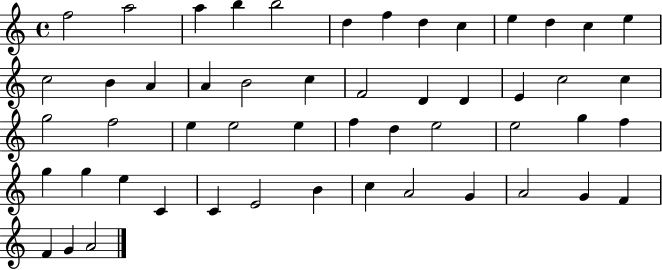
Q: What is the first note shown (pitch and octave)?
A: F5